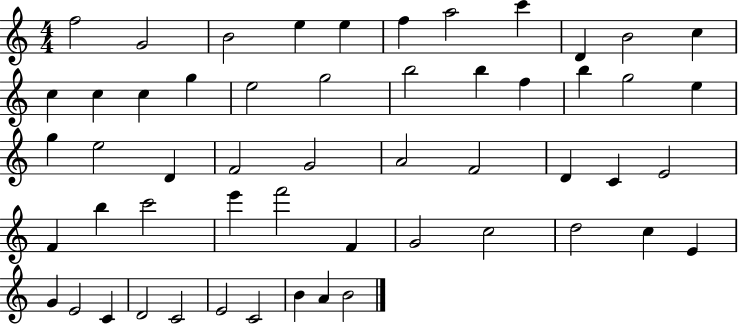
{
  \clef treble
  \numericTimeSignature
  \time 4/4
  \key c \major
  f''2 g'2 | b'2 e''4 e''4 | f''4 a''2 c'''4 | d'4 b'2 c''4 | \break c''4 c''4 c''4 g''4 | e''2 g''2 | b''2 b''4 f''4 | b''4 g''2 e''4 | \break g''4 e''2 d'4 | f'2 g'2 | a'2 f'2 | d'4 c'4 e'2 | \break f'4 b''4 c'''2 | e'''4 f'''2 f'4 | g'2 c''2 | d''2 c''4 e'4 | \break g'4 e'2 c'4 | d'2 c'2 | e'2 c'2 | b'4 a'4 b'2 | \break \bar "|."
}